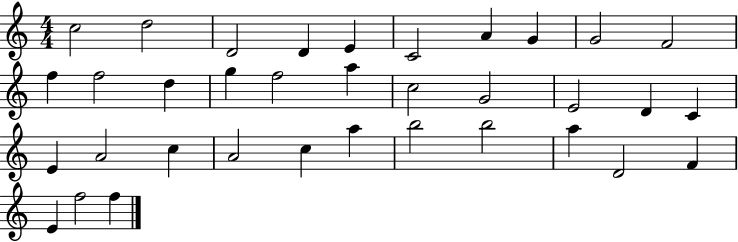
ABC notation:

X:1
T:
M:4/4
L:1/8
K:C
c4 d4 | D4 D2 E2 | C4 A2 G2 | G4 F4 |
f2 f4 d2 | g2 f4 a2 | c4 G4 | E4 D2 C2 |
E2 A4 c2 | A4 c2 a2 | b4 b4 | a2 D4 F2 |
E2 f4 f2 |]